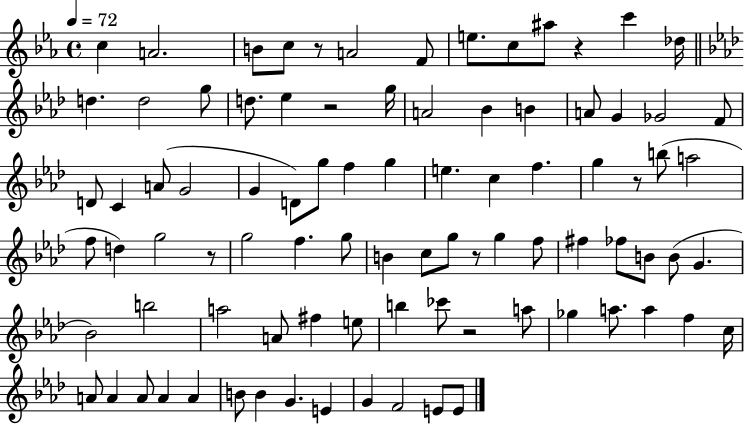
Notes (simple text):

C5/q A4/h. B4/e C5/e R/e A4/h F4/e E5/e. C5/e A#5/e R/q C6/q Db5/s D5/q. D5/h G5/e D5/e. Eb5/q R/h G5/s A4/h Bb4/q B4/q A4/e G4/q Gb4/h F4/e D4/e C4/q A4/e G4/h G4/q D4/e G5/e F5/q G5/q E5/q. C5/q F5/q. G5/q R/e B5/e A5/h F5/e D5/q G5/h R/e G5/h F5/q. G5/e B4/q C5/e G5/e R/e G5/q F5/e F#5/q Fb5/e B4/e B4/e G4/q. Bb4/h B5/h A5/h A4/e F#5/q E5/e B5/q Cb6/e R/h A5/e Gb5/q A5/e. A5/q F5/q C5/s A4/e A4/q A4/e A4/q A4/q B4/e B4/q G4/q. E4/q G4/q F4/h E4/e E4/e